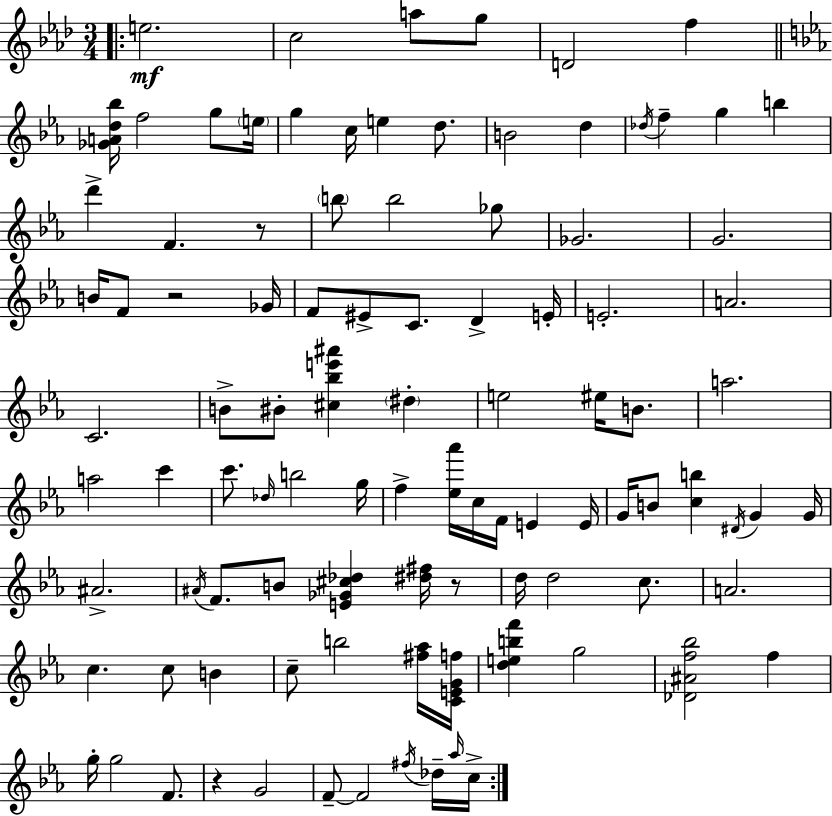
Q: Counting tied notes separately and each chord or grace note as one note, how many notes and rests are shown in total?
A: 99